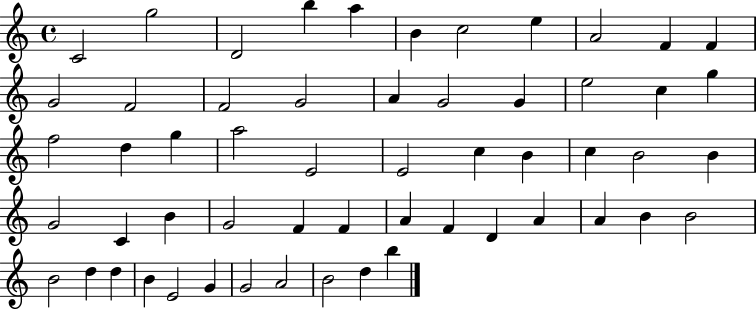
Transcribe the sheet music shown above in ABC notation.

X:1
T:
M:C
L:1/8
K:C
C4 g4 | D4 b2 a2 | B2 c4 e2 | A4 F2 F2 |
G4 F4 | F4 G4 | A2 G4 G2 | e4 c2 g2 |
f4 d2 g2 | a4 E4 | E4 c2 B2 | c2 B4 B2 |
G4 C2 B2 | G4 F2 F2 | A2 F2 D2 A2 | A2 B2 B4 |
B4 d2 d2 | B2 E4 G2 | G4 A4 | B4 d2 b2 |]